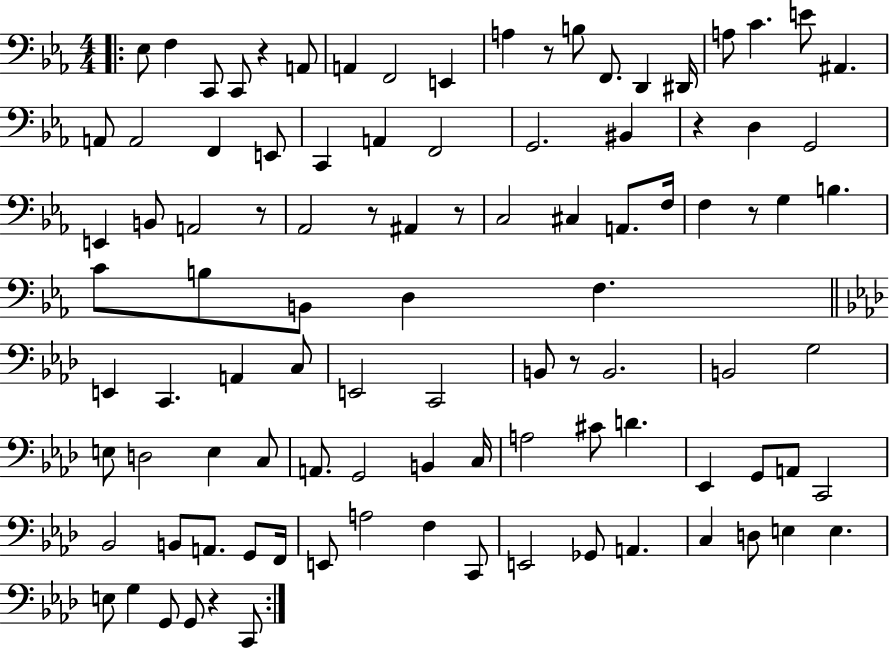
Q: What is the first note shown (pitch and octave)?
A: Eb3